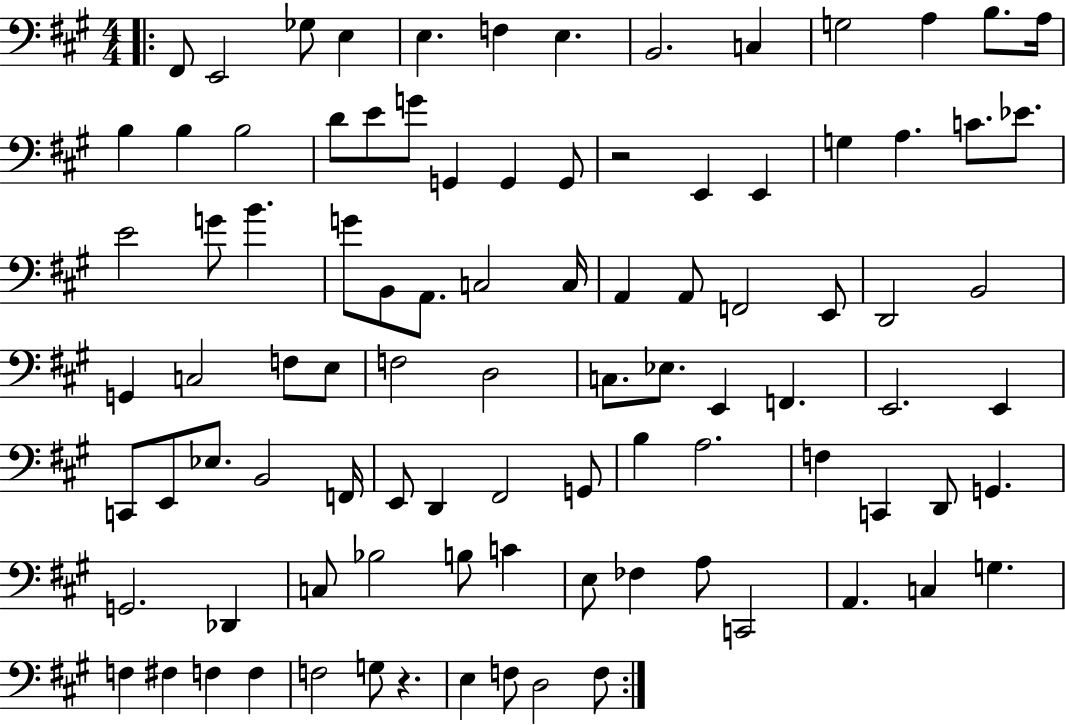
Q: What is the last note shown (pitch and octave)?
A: F3